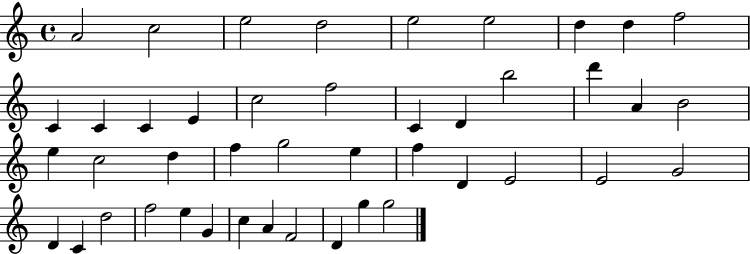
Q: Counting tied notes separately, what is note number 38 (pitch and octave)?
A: G4